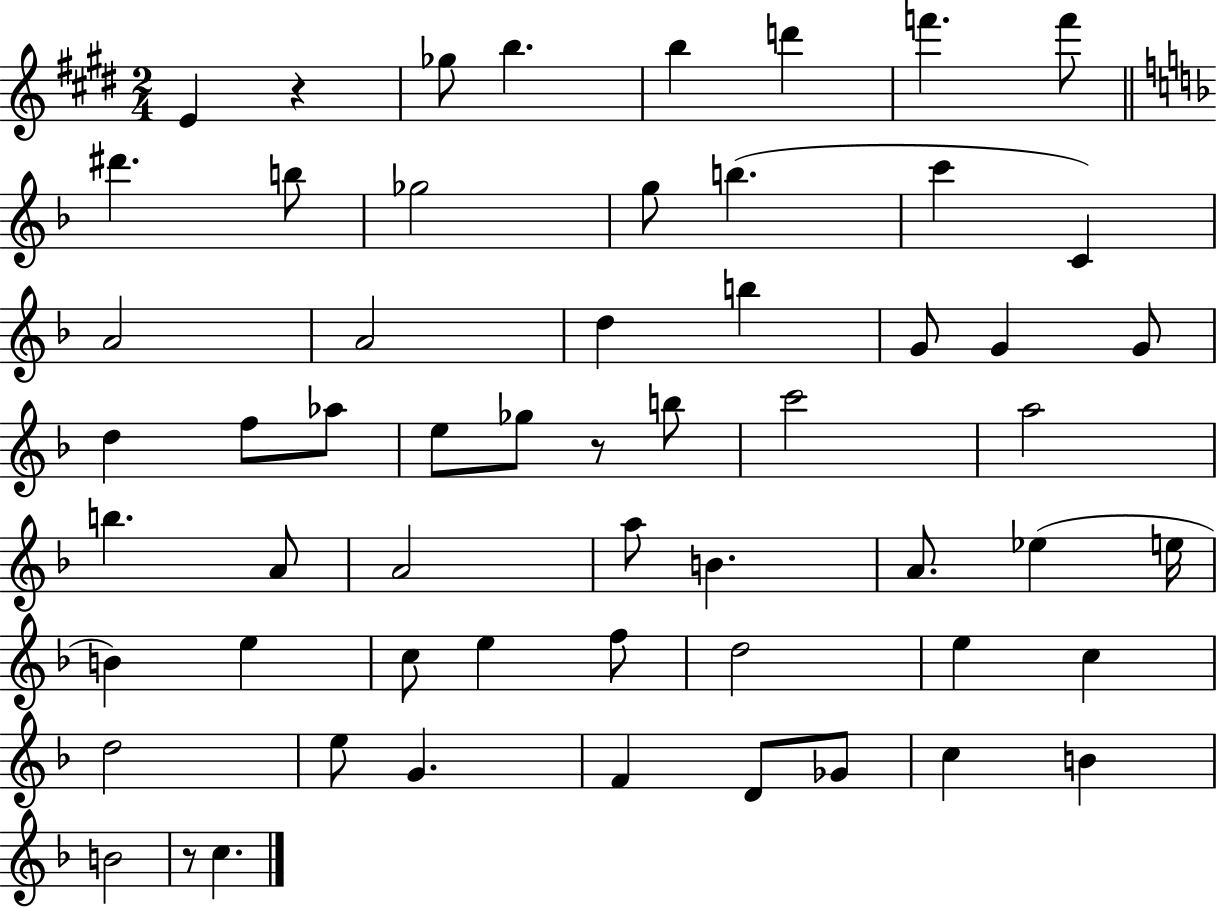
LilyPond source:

{
  \clef treble
  \numericTimeSignature
  \time 2/4
  \key e \major
  e'4 r4 | ges''8 b''4. | b''4 d'''4 | f'''4. f'''8 | \break \bar "||" \break \key f \major dis'''4. b''8 | ges''2 | g''8 b''4.( | c'''4 c'4) | \break a'2 | a'2 | d''4 b''4 | g'8 g'4 g'8 | \break d''4 f''8 aes''8 | e''8 ges''8 r8 b''8 | c'''2 | a''2 | \break b''4. a'8 | a'2 | a''8 b'4. | a'8. ees''4( e''16 | \break b'4) e''4 | c''8 e''4 f''8 | d''2 | e''4 c''4 | \break d''2 | e''8 g'4. | f'4 d'8 ges'8 | c''4 b'4 | \break b'2 | r8 c''4. | \bar "|."
}